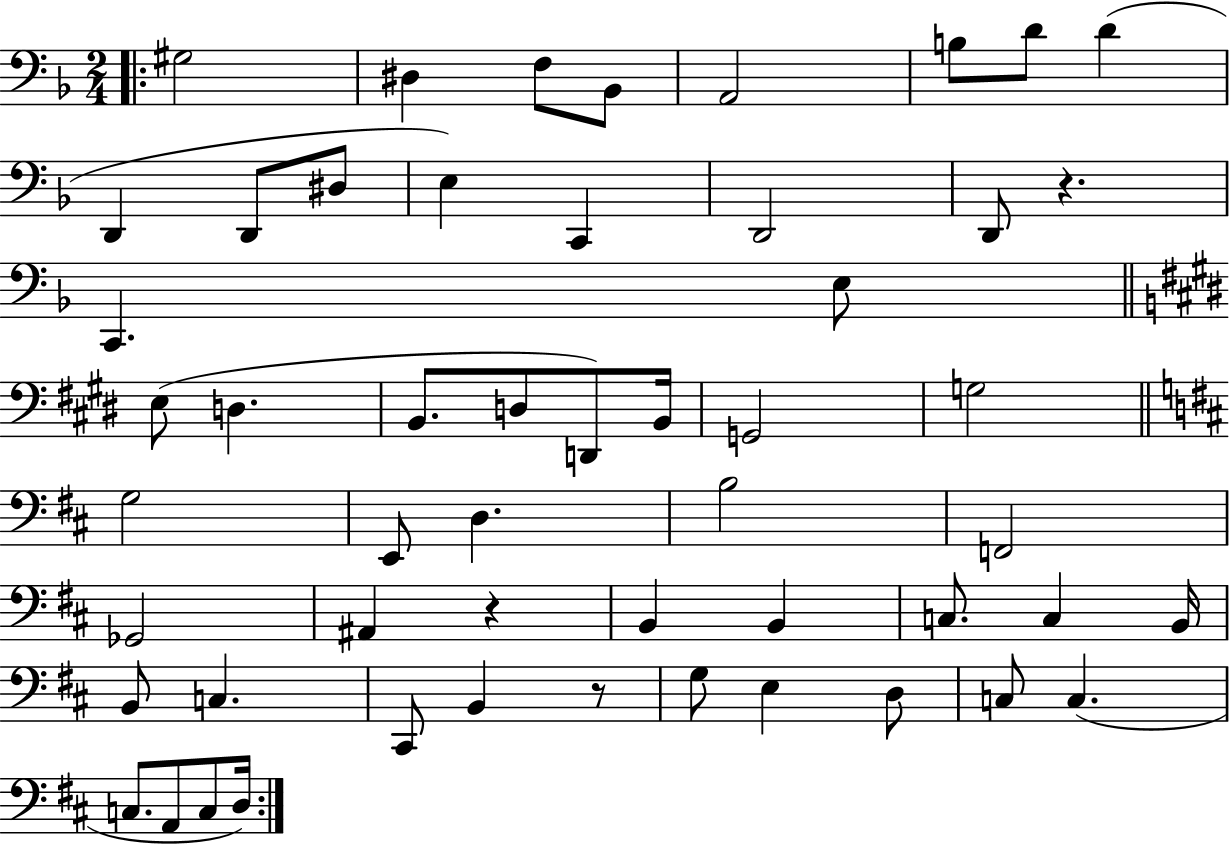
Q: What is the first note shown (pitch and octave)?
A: G#3